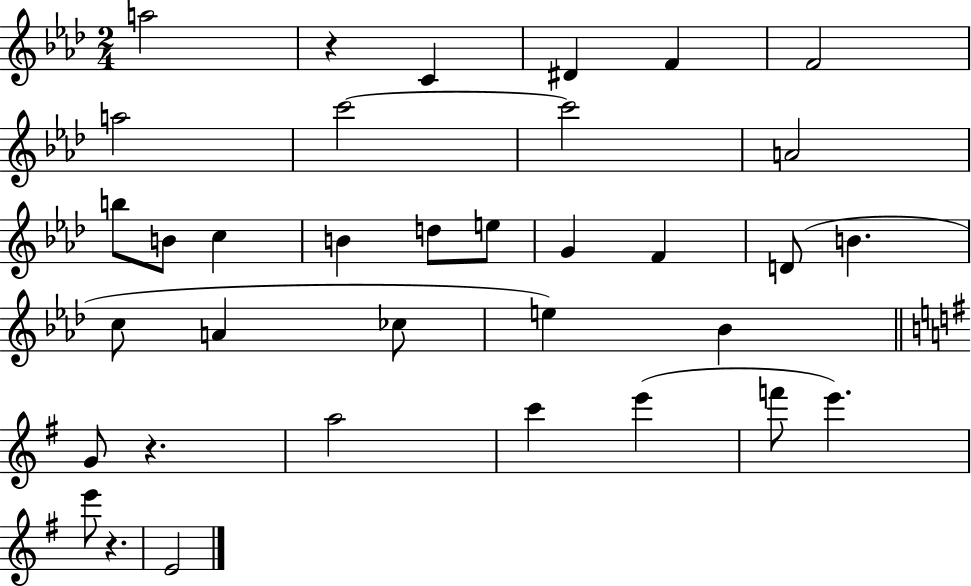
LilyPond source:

{
  \clef treble
  \numericTimeSignature
  \time 2/4
  \key aes \major
  a''2 | r4 c'4 | dis'4 f'4 | f'2 | \break a''2 | c'''2~ | c'''2 | a'2 | \break b''8 b'8 c''4 | b'4 d''8 e''8 | g'4 f'4 | d'8( b'4. | \break c''8 a'4 ces''8 | e''4) bes'4 | \bar "||" \break \key g \major g'8 r4. | a''2 | c'''4 e'''4( | f'''8 e'''4.) | \break e'''8 r4. | e'2 | \bar "|."
}